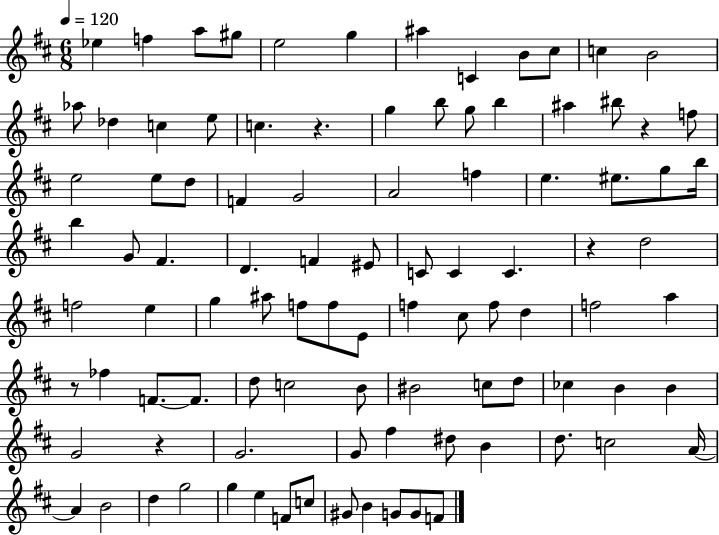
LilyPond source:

{
  \clef treble
  \numericTimeSignature
  \time 6/8
  \key d \major
  \tempo 4 = 120
  ees''4 f''4 a''8 gis''8 | e''2 g''4 | ais''4 c'4 b'8 cis''8 | c''4 b'2 | \break aes''8 des''4 c''4 e''8 | c''4. r4. | g''4 b''8 g''8 b''4 | ais''4 bis''8 r4 f''8 | \break e''2 e''8 d''8 | f'4 g'2 | a'2 f''4 | e''4. eis''8. g''8 b''16 | \break b''4 g'8 fis'4. | d'4. f'4 eis'8 | c'8 c'4 c'4. | r4 d''2 | \break f''2 e''4 | g''4 ais''8 f''8 f''8 e'8 | f''4 cis''8 f''8 d''4 | f''2 a''4 | \break r8 fes''4 f'8.~ f'8. | d''8 c''2 b'8 | bis'2 c''8 d''8 | ces''4 b'4 b'4 | \break g'2 r4 | g'2. | g'8 fis''4 dis''8 b'4 | d''8. c''2 a'16~ | \break a'4 b'2 | d''4 g''2 | g''4 e''4 f'8 c''8 | gis'8 b'4 g'8 g'8 f'8 | \break \bar "|."
}